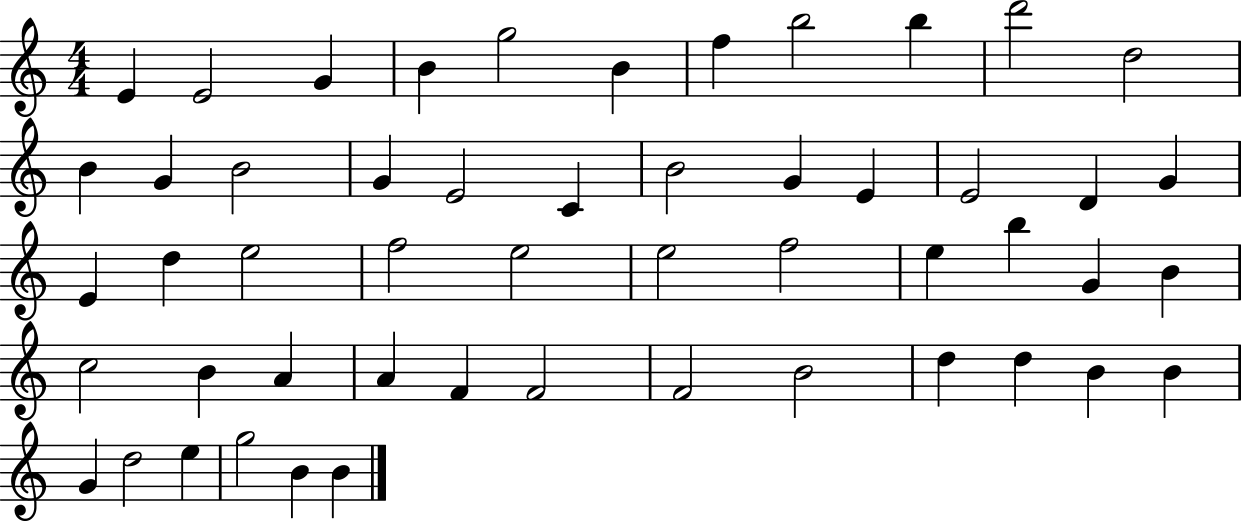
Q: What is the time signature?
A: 4/4